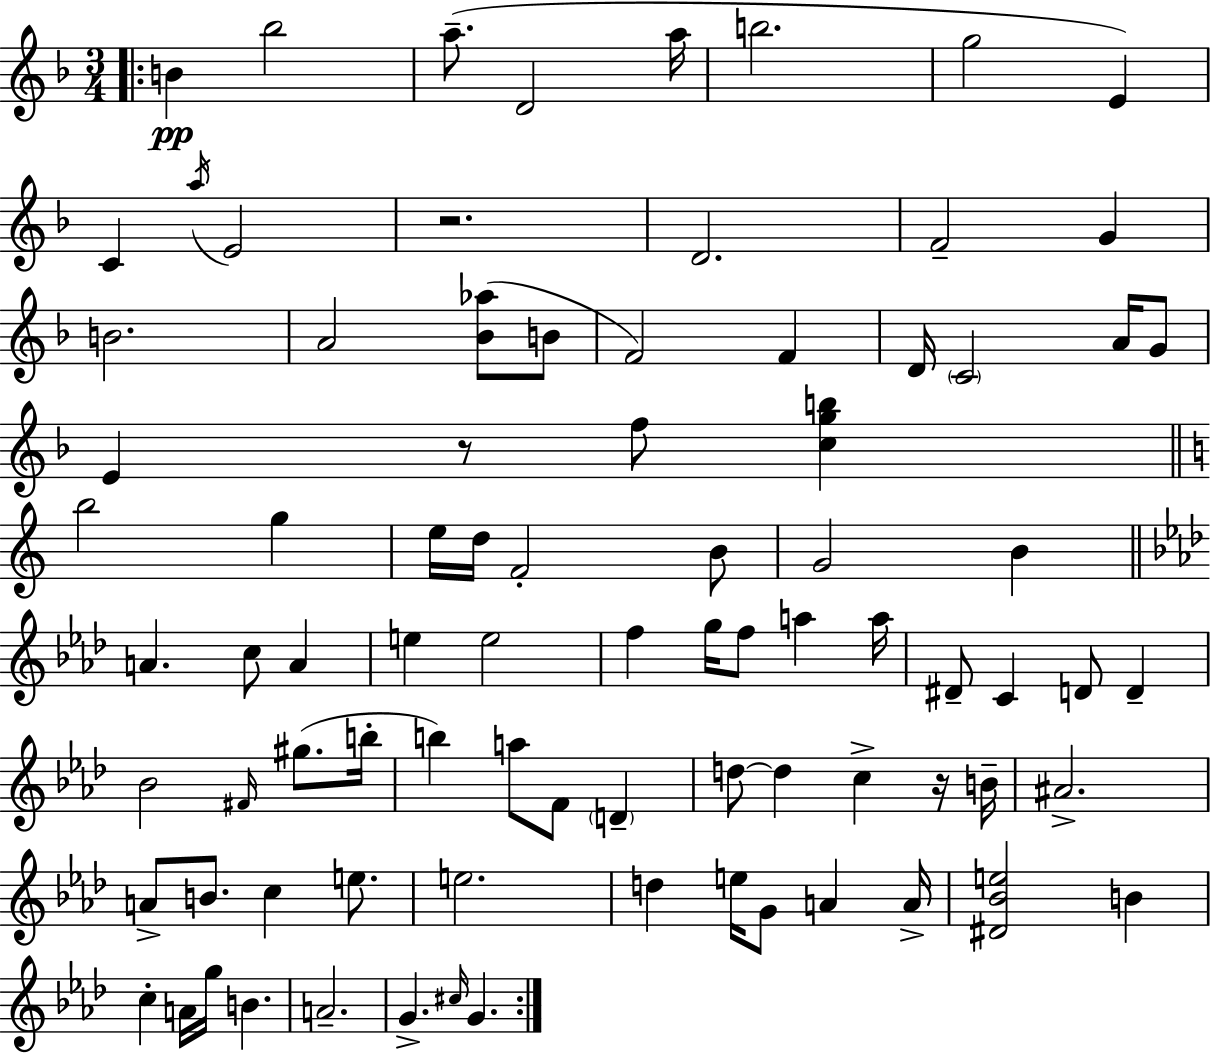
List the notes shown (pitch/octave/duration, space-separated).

B4/q Bb5/h A5/e. D4/h A5/s B5/h. G5/h E4/q C4/q {A5/s} E4/h R/h. D4/h. F4/h G4/q B4/h. A4/h [Bb4,Ab5]/e B4/e F4/h F4/q D4/s C4/h A4/s G4/e E4/q R/e F5/e [C5,G5,B5]/q B5/h G5/q E5/s D5/s F4/h B4/e G4/h B4/q A4/q. C5/e A4/q E5/q E5/h F5/q G5/s F5/e A5/q A5/s D#4/e C4/q D4/e D4/q Bb4/h {F#4/s} G#5/e. B5/s B5/q A5/e F4/e D4/q D5/e D5/q C5/q R/s B4/s A#4/h. A4/e B4/e. C5/q E5/e. E5/h. D5/q E5/s G4/e A4/q A4/s [D#4,Bb4,E5]/h B4/q C5/q A4/s G5/s B4/q. A4/h. G4/q. {C#5/s} G4/q.